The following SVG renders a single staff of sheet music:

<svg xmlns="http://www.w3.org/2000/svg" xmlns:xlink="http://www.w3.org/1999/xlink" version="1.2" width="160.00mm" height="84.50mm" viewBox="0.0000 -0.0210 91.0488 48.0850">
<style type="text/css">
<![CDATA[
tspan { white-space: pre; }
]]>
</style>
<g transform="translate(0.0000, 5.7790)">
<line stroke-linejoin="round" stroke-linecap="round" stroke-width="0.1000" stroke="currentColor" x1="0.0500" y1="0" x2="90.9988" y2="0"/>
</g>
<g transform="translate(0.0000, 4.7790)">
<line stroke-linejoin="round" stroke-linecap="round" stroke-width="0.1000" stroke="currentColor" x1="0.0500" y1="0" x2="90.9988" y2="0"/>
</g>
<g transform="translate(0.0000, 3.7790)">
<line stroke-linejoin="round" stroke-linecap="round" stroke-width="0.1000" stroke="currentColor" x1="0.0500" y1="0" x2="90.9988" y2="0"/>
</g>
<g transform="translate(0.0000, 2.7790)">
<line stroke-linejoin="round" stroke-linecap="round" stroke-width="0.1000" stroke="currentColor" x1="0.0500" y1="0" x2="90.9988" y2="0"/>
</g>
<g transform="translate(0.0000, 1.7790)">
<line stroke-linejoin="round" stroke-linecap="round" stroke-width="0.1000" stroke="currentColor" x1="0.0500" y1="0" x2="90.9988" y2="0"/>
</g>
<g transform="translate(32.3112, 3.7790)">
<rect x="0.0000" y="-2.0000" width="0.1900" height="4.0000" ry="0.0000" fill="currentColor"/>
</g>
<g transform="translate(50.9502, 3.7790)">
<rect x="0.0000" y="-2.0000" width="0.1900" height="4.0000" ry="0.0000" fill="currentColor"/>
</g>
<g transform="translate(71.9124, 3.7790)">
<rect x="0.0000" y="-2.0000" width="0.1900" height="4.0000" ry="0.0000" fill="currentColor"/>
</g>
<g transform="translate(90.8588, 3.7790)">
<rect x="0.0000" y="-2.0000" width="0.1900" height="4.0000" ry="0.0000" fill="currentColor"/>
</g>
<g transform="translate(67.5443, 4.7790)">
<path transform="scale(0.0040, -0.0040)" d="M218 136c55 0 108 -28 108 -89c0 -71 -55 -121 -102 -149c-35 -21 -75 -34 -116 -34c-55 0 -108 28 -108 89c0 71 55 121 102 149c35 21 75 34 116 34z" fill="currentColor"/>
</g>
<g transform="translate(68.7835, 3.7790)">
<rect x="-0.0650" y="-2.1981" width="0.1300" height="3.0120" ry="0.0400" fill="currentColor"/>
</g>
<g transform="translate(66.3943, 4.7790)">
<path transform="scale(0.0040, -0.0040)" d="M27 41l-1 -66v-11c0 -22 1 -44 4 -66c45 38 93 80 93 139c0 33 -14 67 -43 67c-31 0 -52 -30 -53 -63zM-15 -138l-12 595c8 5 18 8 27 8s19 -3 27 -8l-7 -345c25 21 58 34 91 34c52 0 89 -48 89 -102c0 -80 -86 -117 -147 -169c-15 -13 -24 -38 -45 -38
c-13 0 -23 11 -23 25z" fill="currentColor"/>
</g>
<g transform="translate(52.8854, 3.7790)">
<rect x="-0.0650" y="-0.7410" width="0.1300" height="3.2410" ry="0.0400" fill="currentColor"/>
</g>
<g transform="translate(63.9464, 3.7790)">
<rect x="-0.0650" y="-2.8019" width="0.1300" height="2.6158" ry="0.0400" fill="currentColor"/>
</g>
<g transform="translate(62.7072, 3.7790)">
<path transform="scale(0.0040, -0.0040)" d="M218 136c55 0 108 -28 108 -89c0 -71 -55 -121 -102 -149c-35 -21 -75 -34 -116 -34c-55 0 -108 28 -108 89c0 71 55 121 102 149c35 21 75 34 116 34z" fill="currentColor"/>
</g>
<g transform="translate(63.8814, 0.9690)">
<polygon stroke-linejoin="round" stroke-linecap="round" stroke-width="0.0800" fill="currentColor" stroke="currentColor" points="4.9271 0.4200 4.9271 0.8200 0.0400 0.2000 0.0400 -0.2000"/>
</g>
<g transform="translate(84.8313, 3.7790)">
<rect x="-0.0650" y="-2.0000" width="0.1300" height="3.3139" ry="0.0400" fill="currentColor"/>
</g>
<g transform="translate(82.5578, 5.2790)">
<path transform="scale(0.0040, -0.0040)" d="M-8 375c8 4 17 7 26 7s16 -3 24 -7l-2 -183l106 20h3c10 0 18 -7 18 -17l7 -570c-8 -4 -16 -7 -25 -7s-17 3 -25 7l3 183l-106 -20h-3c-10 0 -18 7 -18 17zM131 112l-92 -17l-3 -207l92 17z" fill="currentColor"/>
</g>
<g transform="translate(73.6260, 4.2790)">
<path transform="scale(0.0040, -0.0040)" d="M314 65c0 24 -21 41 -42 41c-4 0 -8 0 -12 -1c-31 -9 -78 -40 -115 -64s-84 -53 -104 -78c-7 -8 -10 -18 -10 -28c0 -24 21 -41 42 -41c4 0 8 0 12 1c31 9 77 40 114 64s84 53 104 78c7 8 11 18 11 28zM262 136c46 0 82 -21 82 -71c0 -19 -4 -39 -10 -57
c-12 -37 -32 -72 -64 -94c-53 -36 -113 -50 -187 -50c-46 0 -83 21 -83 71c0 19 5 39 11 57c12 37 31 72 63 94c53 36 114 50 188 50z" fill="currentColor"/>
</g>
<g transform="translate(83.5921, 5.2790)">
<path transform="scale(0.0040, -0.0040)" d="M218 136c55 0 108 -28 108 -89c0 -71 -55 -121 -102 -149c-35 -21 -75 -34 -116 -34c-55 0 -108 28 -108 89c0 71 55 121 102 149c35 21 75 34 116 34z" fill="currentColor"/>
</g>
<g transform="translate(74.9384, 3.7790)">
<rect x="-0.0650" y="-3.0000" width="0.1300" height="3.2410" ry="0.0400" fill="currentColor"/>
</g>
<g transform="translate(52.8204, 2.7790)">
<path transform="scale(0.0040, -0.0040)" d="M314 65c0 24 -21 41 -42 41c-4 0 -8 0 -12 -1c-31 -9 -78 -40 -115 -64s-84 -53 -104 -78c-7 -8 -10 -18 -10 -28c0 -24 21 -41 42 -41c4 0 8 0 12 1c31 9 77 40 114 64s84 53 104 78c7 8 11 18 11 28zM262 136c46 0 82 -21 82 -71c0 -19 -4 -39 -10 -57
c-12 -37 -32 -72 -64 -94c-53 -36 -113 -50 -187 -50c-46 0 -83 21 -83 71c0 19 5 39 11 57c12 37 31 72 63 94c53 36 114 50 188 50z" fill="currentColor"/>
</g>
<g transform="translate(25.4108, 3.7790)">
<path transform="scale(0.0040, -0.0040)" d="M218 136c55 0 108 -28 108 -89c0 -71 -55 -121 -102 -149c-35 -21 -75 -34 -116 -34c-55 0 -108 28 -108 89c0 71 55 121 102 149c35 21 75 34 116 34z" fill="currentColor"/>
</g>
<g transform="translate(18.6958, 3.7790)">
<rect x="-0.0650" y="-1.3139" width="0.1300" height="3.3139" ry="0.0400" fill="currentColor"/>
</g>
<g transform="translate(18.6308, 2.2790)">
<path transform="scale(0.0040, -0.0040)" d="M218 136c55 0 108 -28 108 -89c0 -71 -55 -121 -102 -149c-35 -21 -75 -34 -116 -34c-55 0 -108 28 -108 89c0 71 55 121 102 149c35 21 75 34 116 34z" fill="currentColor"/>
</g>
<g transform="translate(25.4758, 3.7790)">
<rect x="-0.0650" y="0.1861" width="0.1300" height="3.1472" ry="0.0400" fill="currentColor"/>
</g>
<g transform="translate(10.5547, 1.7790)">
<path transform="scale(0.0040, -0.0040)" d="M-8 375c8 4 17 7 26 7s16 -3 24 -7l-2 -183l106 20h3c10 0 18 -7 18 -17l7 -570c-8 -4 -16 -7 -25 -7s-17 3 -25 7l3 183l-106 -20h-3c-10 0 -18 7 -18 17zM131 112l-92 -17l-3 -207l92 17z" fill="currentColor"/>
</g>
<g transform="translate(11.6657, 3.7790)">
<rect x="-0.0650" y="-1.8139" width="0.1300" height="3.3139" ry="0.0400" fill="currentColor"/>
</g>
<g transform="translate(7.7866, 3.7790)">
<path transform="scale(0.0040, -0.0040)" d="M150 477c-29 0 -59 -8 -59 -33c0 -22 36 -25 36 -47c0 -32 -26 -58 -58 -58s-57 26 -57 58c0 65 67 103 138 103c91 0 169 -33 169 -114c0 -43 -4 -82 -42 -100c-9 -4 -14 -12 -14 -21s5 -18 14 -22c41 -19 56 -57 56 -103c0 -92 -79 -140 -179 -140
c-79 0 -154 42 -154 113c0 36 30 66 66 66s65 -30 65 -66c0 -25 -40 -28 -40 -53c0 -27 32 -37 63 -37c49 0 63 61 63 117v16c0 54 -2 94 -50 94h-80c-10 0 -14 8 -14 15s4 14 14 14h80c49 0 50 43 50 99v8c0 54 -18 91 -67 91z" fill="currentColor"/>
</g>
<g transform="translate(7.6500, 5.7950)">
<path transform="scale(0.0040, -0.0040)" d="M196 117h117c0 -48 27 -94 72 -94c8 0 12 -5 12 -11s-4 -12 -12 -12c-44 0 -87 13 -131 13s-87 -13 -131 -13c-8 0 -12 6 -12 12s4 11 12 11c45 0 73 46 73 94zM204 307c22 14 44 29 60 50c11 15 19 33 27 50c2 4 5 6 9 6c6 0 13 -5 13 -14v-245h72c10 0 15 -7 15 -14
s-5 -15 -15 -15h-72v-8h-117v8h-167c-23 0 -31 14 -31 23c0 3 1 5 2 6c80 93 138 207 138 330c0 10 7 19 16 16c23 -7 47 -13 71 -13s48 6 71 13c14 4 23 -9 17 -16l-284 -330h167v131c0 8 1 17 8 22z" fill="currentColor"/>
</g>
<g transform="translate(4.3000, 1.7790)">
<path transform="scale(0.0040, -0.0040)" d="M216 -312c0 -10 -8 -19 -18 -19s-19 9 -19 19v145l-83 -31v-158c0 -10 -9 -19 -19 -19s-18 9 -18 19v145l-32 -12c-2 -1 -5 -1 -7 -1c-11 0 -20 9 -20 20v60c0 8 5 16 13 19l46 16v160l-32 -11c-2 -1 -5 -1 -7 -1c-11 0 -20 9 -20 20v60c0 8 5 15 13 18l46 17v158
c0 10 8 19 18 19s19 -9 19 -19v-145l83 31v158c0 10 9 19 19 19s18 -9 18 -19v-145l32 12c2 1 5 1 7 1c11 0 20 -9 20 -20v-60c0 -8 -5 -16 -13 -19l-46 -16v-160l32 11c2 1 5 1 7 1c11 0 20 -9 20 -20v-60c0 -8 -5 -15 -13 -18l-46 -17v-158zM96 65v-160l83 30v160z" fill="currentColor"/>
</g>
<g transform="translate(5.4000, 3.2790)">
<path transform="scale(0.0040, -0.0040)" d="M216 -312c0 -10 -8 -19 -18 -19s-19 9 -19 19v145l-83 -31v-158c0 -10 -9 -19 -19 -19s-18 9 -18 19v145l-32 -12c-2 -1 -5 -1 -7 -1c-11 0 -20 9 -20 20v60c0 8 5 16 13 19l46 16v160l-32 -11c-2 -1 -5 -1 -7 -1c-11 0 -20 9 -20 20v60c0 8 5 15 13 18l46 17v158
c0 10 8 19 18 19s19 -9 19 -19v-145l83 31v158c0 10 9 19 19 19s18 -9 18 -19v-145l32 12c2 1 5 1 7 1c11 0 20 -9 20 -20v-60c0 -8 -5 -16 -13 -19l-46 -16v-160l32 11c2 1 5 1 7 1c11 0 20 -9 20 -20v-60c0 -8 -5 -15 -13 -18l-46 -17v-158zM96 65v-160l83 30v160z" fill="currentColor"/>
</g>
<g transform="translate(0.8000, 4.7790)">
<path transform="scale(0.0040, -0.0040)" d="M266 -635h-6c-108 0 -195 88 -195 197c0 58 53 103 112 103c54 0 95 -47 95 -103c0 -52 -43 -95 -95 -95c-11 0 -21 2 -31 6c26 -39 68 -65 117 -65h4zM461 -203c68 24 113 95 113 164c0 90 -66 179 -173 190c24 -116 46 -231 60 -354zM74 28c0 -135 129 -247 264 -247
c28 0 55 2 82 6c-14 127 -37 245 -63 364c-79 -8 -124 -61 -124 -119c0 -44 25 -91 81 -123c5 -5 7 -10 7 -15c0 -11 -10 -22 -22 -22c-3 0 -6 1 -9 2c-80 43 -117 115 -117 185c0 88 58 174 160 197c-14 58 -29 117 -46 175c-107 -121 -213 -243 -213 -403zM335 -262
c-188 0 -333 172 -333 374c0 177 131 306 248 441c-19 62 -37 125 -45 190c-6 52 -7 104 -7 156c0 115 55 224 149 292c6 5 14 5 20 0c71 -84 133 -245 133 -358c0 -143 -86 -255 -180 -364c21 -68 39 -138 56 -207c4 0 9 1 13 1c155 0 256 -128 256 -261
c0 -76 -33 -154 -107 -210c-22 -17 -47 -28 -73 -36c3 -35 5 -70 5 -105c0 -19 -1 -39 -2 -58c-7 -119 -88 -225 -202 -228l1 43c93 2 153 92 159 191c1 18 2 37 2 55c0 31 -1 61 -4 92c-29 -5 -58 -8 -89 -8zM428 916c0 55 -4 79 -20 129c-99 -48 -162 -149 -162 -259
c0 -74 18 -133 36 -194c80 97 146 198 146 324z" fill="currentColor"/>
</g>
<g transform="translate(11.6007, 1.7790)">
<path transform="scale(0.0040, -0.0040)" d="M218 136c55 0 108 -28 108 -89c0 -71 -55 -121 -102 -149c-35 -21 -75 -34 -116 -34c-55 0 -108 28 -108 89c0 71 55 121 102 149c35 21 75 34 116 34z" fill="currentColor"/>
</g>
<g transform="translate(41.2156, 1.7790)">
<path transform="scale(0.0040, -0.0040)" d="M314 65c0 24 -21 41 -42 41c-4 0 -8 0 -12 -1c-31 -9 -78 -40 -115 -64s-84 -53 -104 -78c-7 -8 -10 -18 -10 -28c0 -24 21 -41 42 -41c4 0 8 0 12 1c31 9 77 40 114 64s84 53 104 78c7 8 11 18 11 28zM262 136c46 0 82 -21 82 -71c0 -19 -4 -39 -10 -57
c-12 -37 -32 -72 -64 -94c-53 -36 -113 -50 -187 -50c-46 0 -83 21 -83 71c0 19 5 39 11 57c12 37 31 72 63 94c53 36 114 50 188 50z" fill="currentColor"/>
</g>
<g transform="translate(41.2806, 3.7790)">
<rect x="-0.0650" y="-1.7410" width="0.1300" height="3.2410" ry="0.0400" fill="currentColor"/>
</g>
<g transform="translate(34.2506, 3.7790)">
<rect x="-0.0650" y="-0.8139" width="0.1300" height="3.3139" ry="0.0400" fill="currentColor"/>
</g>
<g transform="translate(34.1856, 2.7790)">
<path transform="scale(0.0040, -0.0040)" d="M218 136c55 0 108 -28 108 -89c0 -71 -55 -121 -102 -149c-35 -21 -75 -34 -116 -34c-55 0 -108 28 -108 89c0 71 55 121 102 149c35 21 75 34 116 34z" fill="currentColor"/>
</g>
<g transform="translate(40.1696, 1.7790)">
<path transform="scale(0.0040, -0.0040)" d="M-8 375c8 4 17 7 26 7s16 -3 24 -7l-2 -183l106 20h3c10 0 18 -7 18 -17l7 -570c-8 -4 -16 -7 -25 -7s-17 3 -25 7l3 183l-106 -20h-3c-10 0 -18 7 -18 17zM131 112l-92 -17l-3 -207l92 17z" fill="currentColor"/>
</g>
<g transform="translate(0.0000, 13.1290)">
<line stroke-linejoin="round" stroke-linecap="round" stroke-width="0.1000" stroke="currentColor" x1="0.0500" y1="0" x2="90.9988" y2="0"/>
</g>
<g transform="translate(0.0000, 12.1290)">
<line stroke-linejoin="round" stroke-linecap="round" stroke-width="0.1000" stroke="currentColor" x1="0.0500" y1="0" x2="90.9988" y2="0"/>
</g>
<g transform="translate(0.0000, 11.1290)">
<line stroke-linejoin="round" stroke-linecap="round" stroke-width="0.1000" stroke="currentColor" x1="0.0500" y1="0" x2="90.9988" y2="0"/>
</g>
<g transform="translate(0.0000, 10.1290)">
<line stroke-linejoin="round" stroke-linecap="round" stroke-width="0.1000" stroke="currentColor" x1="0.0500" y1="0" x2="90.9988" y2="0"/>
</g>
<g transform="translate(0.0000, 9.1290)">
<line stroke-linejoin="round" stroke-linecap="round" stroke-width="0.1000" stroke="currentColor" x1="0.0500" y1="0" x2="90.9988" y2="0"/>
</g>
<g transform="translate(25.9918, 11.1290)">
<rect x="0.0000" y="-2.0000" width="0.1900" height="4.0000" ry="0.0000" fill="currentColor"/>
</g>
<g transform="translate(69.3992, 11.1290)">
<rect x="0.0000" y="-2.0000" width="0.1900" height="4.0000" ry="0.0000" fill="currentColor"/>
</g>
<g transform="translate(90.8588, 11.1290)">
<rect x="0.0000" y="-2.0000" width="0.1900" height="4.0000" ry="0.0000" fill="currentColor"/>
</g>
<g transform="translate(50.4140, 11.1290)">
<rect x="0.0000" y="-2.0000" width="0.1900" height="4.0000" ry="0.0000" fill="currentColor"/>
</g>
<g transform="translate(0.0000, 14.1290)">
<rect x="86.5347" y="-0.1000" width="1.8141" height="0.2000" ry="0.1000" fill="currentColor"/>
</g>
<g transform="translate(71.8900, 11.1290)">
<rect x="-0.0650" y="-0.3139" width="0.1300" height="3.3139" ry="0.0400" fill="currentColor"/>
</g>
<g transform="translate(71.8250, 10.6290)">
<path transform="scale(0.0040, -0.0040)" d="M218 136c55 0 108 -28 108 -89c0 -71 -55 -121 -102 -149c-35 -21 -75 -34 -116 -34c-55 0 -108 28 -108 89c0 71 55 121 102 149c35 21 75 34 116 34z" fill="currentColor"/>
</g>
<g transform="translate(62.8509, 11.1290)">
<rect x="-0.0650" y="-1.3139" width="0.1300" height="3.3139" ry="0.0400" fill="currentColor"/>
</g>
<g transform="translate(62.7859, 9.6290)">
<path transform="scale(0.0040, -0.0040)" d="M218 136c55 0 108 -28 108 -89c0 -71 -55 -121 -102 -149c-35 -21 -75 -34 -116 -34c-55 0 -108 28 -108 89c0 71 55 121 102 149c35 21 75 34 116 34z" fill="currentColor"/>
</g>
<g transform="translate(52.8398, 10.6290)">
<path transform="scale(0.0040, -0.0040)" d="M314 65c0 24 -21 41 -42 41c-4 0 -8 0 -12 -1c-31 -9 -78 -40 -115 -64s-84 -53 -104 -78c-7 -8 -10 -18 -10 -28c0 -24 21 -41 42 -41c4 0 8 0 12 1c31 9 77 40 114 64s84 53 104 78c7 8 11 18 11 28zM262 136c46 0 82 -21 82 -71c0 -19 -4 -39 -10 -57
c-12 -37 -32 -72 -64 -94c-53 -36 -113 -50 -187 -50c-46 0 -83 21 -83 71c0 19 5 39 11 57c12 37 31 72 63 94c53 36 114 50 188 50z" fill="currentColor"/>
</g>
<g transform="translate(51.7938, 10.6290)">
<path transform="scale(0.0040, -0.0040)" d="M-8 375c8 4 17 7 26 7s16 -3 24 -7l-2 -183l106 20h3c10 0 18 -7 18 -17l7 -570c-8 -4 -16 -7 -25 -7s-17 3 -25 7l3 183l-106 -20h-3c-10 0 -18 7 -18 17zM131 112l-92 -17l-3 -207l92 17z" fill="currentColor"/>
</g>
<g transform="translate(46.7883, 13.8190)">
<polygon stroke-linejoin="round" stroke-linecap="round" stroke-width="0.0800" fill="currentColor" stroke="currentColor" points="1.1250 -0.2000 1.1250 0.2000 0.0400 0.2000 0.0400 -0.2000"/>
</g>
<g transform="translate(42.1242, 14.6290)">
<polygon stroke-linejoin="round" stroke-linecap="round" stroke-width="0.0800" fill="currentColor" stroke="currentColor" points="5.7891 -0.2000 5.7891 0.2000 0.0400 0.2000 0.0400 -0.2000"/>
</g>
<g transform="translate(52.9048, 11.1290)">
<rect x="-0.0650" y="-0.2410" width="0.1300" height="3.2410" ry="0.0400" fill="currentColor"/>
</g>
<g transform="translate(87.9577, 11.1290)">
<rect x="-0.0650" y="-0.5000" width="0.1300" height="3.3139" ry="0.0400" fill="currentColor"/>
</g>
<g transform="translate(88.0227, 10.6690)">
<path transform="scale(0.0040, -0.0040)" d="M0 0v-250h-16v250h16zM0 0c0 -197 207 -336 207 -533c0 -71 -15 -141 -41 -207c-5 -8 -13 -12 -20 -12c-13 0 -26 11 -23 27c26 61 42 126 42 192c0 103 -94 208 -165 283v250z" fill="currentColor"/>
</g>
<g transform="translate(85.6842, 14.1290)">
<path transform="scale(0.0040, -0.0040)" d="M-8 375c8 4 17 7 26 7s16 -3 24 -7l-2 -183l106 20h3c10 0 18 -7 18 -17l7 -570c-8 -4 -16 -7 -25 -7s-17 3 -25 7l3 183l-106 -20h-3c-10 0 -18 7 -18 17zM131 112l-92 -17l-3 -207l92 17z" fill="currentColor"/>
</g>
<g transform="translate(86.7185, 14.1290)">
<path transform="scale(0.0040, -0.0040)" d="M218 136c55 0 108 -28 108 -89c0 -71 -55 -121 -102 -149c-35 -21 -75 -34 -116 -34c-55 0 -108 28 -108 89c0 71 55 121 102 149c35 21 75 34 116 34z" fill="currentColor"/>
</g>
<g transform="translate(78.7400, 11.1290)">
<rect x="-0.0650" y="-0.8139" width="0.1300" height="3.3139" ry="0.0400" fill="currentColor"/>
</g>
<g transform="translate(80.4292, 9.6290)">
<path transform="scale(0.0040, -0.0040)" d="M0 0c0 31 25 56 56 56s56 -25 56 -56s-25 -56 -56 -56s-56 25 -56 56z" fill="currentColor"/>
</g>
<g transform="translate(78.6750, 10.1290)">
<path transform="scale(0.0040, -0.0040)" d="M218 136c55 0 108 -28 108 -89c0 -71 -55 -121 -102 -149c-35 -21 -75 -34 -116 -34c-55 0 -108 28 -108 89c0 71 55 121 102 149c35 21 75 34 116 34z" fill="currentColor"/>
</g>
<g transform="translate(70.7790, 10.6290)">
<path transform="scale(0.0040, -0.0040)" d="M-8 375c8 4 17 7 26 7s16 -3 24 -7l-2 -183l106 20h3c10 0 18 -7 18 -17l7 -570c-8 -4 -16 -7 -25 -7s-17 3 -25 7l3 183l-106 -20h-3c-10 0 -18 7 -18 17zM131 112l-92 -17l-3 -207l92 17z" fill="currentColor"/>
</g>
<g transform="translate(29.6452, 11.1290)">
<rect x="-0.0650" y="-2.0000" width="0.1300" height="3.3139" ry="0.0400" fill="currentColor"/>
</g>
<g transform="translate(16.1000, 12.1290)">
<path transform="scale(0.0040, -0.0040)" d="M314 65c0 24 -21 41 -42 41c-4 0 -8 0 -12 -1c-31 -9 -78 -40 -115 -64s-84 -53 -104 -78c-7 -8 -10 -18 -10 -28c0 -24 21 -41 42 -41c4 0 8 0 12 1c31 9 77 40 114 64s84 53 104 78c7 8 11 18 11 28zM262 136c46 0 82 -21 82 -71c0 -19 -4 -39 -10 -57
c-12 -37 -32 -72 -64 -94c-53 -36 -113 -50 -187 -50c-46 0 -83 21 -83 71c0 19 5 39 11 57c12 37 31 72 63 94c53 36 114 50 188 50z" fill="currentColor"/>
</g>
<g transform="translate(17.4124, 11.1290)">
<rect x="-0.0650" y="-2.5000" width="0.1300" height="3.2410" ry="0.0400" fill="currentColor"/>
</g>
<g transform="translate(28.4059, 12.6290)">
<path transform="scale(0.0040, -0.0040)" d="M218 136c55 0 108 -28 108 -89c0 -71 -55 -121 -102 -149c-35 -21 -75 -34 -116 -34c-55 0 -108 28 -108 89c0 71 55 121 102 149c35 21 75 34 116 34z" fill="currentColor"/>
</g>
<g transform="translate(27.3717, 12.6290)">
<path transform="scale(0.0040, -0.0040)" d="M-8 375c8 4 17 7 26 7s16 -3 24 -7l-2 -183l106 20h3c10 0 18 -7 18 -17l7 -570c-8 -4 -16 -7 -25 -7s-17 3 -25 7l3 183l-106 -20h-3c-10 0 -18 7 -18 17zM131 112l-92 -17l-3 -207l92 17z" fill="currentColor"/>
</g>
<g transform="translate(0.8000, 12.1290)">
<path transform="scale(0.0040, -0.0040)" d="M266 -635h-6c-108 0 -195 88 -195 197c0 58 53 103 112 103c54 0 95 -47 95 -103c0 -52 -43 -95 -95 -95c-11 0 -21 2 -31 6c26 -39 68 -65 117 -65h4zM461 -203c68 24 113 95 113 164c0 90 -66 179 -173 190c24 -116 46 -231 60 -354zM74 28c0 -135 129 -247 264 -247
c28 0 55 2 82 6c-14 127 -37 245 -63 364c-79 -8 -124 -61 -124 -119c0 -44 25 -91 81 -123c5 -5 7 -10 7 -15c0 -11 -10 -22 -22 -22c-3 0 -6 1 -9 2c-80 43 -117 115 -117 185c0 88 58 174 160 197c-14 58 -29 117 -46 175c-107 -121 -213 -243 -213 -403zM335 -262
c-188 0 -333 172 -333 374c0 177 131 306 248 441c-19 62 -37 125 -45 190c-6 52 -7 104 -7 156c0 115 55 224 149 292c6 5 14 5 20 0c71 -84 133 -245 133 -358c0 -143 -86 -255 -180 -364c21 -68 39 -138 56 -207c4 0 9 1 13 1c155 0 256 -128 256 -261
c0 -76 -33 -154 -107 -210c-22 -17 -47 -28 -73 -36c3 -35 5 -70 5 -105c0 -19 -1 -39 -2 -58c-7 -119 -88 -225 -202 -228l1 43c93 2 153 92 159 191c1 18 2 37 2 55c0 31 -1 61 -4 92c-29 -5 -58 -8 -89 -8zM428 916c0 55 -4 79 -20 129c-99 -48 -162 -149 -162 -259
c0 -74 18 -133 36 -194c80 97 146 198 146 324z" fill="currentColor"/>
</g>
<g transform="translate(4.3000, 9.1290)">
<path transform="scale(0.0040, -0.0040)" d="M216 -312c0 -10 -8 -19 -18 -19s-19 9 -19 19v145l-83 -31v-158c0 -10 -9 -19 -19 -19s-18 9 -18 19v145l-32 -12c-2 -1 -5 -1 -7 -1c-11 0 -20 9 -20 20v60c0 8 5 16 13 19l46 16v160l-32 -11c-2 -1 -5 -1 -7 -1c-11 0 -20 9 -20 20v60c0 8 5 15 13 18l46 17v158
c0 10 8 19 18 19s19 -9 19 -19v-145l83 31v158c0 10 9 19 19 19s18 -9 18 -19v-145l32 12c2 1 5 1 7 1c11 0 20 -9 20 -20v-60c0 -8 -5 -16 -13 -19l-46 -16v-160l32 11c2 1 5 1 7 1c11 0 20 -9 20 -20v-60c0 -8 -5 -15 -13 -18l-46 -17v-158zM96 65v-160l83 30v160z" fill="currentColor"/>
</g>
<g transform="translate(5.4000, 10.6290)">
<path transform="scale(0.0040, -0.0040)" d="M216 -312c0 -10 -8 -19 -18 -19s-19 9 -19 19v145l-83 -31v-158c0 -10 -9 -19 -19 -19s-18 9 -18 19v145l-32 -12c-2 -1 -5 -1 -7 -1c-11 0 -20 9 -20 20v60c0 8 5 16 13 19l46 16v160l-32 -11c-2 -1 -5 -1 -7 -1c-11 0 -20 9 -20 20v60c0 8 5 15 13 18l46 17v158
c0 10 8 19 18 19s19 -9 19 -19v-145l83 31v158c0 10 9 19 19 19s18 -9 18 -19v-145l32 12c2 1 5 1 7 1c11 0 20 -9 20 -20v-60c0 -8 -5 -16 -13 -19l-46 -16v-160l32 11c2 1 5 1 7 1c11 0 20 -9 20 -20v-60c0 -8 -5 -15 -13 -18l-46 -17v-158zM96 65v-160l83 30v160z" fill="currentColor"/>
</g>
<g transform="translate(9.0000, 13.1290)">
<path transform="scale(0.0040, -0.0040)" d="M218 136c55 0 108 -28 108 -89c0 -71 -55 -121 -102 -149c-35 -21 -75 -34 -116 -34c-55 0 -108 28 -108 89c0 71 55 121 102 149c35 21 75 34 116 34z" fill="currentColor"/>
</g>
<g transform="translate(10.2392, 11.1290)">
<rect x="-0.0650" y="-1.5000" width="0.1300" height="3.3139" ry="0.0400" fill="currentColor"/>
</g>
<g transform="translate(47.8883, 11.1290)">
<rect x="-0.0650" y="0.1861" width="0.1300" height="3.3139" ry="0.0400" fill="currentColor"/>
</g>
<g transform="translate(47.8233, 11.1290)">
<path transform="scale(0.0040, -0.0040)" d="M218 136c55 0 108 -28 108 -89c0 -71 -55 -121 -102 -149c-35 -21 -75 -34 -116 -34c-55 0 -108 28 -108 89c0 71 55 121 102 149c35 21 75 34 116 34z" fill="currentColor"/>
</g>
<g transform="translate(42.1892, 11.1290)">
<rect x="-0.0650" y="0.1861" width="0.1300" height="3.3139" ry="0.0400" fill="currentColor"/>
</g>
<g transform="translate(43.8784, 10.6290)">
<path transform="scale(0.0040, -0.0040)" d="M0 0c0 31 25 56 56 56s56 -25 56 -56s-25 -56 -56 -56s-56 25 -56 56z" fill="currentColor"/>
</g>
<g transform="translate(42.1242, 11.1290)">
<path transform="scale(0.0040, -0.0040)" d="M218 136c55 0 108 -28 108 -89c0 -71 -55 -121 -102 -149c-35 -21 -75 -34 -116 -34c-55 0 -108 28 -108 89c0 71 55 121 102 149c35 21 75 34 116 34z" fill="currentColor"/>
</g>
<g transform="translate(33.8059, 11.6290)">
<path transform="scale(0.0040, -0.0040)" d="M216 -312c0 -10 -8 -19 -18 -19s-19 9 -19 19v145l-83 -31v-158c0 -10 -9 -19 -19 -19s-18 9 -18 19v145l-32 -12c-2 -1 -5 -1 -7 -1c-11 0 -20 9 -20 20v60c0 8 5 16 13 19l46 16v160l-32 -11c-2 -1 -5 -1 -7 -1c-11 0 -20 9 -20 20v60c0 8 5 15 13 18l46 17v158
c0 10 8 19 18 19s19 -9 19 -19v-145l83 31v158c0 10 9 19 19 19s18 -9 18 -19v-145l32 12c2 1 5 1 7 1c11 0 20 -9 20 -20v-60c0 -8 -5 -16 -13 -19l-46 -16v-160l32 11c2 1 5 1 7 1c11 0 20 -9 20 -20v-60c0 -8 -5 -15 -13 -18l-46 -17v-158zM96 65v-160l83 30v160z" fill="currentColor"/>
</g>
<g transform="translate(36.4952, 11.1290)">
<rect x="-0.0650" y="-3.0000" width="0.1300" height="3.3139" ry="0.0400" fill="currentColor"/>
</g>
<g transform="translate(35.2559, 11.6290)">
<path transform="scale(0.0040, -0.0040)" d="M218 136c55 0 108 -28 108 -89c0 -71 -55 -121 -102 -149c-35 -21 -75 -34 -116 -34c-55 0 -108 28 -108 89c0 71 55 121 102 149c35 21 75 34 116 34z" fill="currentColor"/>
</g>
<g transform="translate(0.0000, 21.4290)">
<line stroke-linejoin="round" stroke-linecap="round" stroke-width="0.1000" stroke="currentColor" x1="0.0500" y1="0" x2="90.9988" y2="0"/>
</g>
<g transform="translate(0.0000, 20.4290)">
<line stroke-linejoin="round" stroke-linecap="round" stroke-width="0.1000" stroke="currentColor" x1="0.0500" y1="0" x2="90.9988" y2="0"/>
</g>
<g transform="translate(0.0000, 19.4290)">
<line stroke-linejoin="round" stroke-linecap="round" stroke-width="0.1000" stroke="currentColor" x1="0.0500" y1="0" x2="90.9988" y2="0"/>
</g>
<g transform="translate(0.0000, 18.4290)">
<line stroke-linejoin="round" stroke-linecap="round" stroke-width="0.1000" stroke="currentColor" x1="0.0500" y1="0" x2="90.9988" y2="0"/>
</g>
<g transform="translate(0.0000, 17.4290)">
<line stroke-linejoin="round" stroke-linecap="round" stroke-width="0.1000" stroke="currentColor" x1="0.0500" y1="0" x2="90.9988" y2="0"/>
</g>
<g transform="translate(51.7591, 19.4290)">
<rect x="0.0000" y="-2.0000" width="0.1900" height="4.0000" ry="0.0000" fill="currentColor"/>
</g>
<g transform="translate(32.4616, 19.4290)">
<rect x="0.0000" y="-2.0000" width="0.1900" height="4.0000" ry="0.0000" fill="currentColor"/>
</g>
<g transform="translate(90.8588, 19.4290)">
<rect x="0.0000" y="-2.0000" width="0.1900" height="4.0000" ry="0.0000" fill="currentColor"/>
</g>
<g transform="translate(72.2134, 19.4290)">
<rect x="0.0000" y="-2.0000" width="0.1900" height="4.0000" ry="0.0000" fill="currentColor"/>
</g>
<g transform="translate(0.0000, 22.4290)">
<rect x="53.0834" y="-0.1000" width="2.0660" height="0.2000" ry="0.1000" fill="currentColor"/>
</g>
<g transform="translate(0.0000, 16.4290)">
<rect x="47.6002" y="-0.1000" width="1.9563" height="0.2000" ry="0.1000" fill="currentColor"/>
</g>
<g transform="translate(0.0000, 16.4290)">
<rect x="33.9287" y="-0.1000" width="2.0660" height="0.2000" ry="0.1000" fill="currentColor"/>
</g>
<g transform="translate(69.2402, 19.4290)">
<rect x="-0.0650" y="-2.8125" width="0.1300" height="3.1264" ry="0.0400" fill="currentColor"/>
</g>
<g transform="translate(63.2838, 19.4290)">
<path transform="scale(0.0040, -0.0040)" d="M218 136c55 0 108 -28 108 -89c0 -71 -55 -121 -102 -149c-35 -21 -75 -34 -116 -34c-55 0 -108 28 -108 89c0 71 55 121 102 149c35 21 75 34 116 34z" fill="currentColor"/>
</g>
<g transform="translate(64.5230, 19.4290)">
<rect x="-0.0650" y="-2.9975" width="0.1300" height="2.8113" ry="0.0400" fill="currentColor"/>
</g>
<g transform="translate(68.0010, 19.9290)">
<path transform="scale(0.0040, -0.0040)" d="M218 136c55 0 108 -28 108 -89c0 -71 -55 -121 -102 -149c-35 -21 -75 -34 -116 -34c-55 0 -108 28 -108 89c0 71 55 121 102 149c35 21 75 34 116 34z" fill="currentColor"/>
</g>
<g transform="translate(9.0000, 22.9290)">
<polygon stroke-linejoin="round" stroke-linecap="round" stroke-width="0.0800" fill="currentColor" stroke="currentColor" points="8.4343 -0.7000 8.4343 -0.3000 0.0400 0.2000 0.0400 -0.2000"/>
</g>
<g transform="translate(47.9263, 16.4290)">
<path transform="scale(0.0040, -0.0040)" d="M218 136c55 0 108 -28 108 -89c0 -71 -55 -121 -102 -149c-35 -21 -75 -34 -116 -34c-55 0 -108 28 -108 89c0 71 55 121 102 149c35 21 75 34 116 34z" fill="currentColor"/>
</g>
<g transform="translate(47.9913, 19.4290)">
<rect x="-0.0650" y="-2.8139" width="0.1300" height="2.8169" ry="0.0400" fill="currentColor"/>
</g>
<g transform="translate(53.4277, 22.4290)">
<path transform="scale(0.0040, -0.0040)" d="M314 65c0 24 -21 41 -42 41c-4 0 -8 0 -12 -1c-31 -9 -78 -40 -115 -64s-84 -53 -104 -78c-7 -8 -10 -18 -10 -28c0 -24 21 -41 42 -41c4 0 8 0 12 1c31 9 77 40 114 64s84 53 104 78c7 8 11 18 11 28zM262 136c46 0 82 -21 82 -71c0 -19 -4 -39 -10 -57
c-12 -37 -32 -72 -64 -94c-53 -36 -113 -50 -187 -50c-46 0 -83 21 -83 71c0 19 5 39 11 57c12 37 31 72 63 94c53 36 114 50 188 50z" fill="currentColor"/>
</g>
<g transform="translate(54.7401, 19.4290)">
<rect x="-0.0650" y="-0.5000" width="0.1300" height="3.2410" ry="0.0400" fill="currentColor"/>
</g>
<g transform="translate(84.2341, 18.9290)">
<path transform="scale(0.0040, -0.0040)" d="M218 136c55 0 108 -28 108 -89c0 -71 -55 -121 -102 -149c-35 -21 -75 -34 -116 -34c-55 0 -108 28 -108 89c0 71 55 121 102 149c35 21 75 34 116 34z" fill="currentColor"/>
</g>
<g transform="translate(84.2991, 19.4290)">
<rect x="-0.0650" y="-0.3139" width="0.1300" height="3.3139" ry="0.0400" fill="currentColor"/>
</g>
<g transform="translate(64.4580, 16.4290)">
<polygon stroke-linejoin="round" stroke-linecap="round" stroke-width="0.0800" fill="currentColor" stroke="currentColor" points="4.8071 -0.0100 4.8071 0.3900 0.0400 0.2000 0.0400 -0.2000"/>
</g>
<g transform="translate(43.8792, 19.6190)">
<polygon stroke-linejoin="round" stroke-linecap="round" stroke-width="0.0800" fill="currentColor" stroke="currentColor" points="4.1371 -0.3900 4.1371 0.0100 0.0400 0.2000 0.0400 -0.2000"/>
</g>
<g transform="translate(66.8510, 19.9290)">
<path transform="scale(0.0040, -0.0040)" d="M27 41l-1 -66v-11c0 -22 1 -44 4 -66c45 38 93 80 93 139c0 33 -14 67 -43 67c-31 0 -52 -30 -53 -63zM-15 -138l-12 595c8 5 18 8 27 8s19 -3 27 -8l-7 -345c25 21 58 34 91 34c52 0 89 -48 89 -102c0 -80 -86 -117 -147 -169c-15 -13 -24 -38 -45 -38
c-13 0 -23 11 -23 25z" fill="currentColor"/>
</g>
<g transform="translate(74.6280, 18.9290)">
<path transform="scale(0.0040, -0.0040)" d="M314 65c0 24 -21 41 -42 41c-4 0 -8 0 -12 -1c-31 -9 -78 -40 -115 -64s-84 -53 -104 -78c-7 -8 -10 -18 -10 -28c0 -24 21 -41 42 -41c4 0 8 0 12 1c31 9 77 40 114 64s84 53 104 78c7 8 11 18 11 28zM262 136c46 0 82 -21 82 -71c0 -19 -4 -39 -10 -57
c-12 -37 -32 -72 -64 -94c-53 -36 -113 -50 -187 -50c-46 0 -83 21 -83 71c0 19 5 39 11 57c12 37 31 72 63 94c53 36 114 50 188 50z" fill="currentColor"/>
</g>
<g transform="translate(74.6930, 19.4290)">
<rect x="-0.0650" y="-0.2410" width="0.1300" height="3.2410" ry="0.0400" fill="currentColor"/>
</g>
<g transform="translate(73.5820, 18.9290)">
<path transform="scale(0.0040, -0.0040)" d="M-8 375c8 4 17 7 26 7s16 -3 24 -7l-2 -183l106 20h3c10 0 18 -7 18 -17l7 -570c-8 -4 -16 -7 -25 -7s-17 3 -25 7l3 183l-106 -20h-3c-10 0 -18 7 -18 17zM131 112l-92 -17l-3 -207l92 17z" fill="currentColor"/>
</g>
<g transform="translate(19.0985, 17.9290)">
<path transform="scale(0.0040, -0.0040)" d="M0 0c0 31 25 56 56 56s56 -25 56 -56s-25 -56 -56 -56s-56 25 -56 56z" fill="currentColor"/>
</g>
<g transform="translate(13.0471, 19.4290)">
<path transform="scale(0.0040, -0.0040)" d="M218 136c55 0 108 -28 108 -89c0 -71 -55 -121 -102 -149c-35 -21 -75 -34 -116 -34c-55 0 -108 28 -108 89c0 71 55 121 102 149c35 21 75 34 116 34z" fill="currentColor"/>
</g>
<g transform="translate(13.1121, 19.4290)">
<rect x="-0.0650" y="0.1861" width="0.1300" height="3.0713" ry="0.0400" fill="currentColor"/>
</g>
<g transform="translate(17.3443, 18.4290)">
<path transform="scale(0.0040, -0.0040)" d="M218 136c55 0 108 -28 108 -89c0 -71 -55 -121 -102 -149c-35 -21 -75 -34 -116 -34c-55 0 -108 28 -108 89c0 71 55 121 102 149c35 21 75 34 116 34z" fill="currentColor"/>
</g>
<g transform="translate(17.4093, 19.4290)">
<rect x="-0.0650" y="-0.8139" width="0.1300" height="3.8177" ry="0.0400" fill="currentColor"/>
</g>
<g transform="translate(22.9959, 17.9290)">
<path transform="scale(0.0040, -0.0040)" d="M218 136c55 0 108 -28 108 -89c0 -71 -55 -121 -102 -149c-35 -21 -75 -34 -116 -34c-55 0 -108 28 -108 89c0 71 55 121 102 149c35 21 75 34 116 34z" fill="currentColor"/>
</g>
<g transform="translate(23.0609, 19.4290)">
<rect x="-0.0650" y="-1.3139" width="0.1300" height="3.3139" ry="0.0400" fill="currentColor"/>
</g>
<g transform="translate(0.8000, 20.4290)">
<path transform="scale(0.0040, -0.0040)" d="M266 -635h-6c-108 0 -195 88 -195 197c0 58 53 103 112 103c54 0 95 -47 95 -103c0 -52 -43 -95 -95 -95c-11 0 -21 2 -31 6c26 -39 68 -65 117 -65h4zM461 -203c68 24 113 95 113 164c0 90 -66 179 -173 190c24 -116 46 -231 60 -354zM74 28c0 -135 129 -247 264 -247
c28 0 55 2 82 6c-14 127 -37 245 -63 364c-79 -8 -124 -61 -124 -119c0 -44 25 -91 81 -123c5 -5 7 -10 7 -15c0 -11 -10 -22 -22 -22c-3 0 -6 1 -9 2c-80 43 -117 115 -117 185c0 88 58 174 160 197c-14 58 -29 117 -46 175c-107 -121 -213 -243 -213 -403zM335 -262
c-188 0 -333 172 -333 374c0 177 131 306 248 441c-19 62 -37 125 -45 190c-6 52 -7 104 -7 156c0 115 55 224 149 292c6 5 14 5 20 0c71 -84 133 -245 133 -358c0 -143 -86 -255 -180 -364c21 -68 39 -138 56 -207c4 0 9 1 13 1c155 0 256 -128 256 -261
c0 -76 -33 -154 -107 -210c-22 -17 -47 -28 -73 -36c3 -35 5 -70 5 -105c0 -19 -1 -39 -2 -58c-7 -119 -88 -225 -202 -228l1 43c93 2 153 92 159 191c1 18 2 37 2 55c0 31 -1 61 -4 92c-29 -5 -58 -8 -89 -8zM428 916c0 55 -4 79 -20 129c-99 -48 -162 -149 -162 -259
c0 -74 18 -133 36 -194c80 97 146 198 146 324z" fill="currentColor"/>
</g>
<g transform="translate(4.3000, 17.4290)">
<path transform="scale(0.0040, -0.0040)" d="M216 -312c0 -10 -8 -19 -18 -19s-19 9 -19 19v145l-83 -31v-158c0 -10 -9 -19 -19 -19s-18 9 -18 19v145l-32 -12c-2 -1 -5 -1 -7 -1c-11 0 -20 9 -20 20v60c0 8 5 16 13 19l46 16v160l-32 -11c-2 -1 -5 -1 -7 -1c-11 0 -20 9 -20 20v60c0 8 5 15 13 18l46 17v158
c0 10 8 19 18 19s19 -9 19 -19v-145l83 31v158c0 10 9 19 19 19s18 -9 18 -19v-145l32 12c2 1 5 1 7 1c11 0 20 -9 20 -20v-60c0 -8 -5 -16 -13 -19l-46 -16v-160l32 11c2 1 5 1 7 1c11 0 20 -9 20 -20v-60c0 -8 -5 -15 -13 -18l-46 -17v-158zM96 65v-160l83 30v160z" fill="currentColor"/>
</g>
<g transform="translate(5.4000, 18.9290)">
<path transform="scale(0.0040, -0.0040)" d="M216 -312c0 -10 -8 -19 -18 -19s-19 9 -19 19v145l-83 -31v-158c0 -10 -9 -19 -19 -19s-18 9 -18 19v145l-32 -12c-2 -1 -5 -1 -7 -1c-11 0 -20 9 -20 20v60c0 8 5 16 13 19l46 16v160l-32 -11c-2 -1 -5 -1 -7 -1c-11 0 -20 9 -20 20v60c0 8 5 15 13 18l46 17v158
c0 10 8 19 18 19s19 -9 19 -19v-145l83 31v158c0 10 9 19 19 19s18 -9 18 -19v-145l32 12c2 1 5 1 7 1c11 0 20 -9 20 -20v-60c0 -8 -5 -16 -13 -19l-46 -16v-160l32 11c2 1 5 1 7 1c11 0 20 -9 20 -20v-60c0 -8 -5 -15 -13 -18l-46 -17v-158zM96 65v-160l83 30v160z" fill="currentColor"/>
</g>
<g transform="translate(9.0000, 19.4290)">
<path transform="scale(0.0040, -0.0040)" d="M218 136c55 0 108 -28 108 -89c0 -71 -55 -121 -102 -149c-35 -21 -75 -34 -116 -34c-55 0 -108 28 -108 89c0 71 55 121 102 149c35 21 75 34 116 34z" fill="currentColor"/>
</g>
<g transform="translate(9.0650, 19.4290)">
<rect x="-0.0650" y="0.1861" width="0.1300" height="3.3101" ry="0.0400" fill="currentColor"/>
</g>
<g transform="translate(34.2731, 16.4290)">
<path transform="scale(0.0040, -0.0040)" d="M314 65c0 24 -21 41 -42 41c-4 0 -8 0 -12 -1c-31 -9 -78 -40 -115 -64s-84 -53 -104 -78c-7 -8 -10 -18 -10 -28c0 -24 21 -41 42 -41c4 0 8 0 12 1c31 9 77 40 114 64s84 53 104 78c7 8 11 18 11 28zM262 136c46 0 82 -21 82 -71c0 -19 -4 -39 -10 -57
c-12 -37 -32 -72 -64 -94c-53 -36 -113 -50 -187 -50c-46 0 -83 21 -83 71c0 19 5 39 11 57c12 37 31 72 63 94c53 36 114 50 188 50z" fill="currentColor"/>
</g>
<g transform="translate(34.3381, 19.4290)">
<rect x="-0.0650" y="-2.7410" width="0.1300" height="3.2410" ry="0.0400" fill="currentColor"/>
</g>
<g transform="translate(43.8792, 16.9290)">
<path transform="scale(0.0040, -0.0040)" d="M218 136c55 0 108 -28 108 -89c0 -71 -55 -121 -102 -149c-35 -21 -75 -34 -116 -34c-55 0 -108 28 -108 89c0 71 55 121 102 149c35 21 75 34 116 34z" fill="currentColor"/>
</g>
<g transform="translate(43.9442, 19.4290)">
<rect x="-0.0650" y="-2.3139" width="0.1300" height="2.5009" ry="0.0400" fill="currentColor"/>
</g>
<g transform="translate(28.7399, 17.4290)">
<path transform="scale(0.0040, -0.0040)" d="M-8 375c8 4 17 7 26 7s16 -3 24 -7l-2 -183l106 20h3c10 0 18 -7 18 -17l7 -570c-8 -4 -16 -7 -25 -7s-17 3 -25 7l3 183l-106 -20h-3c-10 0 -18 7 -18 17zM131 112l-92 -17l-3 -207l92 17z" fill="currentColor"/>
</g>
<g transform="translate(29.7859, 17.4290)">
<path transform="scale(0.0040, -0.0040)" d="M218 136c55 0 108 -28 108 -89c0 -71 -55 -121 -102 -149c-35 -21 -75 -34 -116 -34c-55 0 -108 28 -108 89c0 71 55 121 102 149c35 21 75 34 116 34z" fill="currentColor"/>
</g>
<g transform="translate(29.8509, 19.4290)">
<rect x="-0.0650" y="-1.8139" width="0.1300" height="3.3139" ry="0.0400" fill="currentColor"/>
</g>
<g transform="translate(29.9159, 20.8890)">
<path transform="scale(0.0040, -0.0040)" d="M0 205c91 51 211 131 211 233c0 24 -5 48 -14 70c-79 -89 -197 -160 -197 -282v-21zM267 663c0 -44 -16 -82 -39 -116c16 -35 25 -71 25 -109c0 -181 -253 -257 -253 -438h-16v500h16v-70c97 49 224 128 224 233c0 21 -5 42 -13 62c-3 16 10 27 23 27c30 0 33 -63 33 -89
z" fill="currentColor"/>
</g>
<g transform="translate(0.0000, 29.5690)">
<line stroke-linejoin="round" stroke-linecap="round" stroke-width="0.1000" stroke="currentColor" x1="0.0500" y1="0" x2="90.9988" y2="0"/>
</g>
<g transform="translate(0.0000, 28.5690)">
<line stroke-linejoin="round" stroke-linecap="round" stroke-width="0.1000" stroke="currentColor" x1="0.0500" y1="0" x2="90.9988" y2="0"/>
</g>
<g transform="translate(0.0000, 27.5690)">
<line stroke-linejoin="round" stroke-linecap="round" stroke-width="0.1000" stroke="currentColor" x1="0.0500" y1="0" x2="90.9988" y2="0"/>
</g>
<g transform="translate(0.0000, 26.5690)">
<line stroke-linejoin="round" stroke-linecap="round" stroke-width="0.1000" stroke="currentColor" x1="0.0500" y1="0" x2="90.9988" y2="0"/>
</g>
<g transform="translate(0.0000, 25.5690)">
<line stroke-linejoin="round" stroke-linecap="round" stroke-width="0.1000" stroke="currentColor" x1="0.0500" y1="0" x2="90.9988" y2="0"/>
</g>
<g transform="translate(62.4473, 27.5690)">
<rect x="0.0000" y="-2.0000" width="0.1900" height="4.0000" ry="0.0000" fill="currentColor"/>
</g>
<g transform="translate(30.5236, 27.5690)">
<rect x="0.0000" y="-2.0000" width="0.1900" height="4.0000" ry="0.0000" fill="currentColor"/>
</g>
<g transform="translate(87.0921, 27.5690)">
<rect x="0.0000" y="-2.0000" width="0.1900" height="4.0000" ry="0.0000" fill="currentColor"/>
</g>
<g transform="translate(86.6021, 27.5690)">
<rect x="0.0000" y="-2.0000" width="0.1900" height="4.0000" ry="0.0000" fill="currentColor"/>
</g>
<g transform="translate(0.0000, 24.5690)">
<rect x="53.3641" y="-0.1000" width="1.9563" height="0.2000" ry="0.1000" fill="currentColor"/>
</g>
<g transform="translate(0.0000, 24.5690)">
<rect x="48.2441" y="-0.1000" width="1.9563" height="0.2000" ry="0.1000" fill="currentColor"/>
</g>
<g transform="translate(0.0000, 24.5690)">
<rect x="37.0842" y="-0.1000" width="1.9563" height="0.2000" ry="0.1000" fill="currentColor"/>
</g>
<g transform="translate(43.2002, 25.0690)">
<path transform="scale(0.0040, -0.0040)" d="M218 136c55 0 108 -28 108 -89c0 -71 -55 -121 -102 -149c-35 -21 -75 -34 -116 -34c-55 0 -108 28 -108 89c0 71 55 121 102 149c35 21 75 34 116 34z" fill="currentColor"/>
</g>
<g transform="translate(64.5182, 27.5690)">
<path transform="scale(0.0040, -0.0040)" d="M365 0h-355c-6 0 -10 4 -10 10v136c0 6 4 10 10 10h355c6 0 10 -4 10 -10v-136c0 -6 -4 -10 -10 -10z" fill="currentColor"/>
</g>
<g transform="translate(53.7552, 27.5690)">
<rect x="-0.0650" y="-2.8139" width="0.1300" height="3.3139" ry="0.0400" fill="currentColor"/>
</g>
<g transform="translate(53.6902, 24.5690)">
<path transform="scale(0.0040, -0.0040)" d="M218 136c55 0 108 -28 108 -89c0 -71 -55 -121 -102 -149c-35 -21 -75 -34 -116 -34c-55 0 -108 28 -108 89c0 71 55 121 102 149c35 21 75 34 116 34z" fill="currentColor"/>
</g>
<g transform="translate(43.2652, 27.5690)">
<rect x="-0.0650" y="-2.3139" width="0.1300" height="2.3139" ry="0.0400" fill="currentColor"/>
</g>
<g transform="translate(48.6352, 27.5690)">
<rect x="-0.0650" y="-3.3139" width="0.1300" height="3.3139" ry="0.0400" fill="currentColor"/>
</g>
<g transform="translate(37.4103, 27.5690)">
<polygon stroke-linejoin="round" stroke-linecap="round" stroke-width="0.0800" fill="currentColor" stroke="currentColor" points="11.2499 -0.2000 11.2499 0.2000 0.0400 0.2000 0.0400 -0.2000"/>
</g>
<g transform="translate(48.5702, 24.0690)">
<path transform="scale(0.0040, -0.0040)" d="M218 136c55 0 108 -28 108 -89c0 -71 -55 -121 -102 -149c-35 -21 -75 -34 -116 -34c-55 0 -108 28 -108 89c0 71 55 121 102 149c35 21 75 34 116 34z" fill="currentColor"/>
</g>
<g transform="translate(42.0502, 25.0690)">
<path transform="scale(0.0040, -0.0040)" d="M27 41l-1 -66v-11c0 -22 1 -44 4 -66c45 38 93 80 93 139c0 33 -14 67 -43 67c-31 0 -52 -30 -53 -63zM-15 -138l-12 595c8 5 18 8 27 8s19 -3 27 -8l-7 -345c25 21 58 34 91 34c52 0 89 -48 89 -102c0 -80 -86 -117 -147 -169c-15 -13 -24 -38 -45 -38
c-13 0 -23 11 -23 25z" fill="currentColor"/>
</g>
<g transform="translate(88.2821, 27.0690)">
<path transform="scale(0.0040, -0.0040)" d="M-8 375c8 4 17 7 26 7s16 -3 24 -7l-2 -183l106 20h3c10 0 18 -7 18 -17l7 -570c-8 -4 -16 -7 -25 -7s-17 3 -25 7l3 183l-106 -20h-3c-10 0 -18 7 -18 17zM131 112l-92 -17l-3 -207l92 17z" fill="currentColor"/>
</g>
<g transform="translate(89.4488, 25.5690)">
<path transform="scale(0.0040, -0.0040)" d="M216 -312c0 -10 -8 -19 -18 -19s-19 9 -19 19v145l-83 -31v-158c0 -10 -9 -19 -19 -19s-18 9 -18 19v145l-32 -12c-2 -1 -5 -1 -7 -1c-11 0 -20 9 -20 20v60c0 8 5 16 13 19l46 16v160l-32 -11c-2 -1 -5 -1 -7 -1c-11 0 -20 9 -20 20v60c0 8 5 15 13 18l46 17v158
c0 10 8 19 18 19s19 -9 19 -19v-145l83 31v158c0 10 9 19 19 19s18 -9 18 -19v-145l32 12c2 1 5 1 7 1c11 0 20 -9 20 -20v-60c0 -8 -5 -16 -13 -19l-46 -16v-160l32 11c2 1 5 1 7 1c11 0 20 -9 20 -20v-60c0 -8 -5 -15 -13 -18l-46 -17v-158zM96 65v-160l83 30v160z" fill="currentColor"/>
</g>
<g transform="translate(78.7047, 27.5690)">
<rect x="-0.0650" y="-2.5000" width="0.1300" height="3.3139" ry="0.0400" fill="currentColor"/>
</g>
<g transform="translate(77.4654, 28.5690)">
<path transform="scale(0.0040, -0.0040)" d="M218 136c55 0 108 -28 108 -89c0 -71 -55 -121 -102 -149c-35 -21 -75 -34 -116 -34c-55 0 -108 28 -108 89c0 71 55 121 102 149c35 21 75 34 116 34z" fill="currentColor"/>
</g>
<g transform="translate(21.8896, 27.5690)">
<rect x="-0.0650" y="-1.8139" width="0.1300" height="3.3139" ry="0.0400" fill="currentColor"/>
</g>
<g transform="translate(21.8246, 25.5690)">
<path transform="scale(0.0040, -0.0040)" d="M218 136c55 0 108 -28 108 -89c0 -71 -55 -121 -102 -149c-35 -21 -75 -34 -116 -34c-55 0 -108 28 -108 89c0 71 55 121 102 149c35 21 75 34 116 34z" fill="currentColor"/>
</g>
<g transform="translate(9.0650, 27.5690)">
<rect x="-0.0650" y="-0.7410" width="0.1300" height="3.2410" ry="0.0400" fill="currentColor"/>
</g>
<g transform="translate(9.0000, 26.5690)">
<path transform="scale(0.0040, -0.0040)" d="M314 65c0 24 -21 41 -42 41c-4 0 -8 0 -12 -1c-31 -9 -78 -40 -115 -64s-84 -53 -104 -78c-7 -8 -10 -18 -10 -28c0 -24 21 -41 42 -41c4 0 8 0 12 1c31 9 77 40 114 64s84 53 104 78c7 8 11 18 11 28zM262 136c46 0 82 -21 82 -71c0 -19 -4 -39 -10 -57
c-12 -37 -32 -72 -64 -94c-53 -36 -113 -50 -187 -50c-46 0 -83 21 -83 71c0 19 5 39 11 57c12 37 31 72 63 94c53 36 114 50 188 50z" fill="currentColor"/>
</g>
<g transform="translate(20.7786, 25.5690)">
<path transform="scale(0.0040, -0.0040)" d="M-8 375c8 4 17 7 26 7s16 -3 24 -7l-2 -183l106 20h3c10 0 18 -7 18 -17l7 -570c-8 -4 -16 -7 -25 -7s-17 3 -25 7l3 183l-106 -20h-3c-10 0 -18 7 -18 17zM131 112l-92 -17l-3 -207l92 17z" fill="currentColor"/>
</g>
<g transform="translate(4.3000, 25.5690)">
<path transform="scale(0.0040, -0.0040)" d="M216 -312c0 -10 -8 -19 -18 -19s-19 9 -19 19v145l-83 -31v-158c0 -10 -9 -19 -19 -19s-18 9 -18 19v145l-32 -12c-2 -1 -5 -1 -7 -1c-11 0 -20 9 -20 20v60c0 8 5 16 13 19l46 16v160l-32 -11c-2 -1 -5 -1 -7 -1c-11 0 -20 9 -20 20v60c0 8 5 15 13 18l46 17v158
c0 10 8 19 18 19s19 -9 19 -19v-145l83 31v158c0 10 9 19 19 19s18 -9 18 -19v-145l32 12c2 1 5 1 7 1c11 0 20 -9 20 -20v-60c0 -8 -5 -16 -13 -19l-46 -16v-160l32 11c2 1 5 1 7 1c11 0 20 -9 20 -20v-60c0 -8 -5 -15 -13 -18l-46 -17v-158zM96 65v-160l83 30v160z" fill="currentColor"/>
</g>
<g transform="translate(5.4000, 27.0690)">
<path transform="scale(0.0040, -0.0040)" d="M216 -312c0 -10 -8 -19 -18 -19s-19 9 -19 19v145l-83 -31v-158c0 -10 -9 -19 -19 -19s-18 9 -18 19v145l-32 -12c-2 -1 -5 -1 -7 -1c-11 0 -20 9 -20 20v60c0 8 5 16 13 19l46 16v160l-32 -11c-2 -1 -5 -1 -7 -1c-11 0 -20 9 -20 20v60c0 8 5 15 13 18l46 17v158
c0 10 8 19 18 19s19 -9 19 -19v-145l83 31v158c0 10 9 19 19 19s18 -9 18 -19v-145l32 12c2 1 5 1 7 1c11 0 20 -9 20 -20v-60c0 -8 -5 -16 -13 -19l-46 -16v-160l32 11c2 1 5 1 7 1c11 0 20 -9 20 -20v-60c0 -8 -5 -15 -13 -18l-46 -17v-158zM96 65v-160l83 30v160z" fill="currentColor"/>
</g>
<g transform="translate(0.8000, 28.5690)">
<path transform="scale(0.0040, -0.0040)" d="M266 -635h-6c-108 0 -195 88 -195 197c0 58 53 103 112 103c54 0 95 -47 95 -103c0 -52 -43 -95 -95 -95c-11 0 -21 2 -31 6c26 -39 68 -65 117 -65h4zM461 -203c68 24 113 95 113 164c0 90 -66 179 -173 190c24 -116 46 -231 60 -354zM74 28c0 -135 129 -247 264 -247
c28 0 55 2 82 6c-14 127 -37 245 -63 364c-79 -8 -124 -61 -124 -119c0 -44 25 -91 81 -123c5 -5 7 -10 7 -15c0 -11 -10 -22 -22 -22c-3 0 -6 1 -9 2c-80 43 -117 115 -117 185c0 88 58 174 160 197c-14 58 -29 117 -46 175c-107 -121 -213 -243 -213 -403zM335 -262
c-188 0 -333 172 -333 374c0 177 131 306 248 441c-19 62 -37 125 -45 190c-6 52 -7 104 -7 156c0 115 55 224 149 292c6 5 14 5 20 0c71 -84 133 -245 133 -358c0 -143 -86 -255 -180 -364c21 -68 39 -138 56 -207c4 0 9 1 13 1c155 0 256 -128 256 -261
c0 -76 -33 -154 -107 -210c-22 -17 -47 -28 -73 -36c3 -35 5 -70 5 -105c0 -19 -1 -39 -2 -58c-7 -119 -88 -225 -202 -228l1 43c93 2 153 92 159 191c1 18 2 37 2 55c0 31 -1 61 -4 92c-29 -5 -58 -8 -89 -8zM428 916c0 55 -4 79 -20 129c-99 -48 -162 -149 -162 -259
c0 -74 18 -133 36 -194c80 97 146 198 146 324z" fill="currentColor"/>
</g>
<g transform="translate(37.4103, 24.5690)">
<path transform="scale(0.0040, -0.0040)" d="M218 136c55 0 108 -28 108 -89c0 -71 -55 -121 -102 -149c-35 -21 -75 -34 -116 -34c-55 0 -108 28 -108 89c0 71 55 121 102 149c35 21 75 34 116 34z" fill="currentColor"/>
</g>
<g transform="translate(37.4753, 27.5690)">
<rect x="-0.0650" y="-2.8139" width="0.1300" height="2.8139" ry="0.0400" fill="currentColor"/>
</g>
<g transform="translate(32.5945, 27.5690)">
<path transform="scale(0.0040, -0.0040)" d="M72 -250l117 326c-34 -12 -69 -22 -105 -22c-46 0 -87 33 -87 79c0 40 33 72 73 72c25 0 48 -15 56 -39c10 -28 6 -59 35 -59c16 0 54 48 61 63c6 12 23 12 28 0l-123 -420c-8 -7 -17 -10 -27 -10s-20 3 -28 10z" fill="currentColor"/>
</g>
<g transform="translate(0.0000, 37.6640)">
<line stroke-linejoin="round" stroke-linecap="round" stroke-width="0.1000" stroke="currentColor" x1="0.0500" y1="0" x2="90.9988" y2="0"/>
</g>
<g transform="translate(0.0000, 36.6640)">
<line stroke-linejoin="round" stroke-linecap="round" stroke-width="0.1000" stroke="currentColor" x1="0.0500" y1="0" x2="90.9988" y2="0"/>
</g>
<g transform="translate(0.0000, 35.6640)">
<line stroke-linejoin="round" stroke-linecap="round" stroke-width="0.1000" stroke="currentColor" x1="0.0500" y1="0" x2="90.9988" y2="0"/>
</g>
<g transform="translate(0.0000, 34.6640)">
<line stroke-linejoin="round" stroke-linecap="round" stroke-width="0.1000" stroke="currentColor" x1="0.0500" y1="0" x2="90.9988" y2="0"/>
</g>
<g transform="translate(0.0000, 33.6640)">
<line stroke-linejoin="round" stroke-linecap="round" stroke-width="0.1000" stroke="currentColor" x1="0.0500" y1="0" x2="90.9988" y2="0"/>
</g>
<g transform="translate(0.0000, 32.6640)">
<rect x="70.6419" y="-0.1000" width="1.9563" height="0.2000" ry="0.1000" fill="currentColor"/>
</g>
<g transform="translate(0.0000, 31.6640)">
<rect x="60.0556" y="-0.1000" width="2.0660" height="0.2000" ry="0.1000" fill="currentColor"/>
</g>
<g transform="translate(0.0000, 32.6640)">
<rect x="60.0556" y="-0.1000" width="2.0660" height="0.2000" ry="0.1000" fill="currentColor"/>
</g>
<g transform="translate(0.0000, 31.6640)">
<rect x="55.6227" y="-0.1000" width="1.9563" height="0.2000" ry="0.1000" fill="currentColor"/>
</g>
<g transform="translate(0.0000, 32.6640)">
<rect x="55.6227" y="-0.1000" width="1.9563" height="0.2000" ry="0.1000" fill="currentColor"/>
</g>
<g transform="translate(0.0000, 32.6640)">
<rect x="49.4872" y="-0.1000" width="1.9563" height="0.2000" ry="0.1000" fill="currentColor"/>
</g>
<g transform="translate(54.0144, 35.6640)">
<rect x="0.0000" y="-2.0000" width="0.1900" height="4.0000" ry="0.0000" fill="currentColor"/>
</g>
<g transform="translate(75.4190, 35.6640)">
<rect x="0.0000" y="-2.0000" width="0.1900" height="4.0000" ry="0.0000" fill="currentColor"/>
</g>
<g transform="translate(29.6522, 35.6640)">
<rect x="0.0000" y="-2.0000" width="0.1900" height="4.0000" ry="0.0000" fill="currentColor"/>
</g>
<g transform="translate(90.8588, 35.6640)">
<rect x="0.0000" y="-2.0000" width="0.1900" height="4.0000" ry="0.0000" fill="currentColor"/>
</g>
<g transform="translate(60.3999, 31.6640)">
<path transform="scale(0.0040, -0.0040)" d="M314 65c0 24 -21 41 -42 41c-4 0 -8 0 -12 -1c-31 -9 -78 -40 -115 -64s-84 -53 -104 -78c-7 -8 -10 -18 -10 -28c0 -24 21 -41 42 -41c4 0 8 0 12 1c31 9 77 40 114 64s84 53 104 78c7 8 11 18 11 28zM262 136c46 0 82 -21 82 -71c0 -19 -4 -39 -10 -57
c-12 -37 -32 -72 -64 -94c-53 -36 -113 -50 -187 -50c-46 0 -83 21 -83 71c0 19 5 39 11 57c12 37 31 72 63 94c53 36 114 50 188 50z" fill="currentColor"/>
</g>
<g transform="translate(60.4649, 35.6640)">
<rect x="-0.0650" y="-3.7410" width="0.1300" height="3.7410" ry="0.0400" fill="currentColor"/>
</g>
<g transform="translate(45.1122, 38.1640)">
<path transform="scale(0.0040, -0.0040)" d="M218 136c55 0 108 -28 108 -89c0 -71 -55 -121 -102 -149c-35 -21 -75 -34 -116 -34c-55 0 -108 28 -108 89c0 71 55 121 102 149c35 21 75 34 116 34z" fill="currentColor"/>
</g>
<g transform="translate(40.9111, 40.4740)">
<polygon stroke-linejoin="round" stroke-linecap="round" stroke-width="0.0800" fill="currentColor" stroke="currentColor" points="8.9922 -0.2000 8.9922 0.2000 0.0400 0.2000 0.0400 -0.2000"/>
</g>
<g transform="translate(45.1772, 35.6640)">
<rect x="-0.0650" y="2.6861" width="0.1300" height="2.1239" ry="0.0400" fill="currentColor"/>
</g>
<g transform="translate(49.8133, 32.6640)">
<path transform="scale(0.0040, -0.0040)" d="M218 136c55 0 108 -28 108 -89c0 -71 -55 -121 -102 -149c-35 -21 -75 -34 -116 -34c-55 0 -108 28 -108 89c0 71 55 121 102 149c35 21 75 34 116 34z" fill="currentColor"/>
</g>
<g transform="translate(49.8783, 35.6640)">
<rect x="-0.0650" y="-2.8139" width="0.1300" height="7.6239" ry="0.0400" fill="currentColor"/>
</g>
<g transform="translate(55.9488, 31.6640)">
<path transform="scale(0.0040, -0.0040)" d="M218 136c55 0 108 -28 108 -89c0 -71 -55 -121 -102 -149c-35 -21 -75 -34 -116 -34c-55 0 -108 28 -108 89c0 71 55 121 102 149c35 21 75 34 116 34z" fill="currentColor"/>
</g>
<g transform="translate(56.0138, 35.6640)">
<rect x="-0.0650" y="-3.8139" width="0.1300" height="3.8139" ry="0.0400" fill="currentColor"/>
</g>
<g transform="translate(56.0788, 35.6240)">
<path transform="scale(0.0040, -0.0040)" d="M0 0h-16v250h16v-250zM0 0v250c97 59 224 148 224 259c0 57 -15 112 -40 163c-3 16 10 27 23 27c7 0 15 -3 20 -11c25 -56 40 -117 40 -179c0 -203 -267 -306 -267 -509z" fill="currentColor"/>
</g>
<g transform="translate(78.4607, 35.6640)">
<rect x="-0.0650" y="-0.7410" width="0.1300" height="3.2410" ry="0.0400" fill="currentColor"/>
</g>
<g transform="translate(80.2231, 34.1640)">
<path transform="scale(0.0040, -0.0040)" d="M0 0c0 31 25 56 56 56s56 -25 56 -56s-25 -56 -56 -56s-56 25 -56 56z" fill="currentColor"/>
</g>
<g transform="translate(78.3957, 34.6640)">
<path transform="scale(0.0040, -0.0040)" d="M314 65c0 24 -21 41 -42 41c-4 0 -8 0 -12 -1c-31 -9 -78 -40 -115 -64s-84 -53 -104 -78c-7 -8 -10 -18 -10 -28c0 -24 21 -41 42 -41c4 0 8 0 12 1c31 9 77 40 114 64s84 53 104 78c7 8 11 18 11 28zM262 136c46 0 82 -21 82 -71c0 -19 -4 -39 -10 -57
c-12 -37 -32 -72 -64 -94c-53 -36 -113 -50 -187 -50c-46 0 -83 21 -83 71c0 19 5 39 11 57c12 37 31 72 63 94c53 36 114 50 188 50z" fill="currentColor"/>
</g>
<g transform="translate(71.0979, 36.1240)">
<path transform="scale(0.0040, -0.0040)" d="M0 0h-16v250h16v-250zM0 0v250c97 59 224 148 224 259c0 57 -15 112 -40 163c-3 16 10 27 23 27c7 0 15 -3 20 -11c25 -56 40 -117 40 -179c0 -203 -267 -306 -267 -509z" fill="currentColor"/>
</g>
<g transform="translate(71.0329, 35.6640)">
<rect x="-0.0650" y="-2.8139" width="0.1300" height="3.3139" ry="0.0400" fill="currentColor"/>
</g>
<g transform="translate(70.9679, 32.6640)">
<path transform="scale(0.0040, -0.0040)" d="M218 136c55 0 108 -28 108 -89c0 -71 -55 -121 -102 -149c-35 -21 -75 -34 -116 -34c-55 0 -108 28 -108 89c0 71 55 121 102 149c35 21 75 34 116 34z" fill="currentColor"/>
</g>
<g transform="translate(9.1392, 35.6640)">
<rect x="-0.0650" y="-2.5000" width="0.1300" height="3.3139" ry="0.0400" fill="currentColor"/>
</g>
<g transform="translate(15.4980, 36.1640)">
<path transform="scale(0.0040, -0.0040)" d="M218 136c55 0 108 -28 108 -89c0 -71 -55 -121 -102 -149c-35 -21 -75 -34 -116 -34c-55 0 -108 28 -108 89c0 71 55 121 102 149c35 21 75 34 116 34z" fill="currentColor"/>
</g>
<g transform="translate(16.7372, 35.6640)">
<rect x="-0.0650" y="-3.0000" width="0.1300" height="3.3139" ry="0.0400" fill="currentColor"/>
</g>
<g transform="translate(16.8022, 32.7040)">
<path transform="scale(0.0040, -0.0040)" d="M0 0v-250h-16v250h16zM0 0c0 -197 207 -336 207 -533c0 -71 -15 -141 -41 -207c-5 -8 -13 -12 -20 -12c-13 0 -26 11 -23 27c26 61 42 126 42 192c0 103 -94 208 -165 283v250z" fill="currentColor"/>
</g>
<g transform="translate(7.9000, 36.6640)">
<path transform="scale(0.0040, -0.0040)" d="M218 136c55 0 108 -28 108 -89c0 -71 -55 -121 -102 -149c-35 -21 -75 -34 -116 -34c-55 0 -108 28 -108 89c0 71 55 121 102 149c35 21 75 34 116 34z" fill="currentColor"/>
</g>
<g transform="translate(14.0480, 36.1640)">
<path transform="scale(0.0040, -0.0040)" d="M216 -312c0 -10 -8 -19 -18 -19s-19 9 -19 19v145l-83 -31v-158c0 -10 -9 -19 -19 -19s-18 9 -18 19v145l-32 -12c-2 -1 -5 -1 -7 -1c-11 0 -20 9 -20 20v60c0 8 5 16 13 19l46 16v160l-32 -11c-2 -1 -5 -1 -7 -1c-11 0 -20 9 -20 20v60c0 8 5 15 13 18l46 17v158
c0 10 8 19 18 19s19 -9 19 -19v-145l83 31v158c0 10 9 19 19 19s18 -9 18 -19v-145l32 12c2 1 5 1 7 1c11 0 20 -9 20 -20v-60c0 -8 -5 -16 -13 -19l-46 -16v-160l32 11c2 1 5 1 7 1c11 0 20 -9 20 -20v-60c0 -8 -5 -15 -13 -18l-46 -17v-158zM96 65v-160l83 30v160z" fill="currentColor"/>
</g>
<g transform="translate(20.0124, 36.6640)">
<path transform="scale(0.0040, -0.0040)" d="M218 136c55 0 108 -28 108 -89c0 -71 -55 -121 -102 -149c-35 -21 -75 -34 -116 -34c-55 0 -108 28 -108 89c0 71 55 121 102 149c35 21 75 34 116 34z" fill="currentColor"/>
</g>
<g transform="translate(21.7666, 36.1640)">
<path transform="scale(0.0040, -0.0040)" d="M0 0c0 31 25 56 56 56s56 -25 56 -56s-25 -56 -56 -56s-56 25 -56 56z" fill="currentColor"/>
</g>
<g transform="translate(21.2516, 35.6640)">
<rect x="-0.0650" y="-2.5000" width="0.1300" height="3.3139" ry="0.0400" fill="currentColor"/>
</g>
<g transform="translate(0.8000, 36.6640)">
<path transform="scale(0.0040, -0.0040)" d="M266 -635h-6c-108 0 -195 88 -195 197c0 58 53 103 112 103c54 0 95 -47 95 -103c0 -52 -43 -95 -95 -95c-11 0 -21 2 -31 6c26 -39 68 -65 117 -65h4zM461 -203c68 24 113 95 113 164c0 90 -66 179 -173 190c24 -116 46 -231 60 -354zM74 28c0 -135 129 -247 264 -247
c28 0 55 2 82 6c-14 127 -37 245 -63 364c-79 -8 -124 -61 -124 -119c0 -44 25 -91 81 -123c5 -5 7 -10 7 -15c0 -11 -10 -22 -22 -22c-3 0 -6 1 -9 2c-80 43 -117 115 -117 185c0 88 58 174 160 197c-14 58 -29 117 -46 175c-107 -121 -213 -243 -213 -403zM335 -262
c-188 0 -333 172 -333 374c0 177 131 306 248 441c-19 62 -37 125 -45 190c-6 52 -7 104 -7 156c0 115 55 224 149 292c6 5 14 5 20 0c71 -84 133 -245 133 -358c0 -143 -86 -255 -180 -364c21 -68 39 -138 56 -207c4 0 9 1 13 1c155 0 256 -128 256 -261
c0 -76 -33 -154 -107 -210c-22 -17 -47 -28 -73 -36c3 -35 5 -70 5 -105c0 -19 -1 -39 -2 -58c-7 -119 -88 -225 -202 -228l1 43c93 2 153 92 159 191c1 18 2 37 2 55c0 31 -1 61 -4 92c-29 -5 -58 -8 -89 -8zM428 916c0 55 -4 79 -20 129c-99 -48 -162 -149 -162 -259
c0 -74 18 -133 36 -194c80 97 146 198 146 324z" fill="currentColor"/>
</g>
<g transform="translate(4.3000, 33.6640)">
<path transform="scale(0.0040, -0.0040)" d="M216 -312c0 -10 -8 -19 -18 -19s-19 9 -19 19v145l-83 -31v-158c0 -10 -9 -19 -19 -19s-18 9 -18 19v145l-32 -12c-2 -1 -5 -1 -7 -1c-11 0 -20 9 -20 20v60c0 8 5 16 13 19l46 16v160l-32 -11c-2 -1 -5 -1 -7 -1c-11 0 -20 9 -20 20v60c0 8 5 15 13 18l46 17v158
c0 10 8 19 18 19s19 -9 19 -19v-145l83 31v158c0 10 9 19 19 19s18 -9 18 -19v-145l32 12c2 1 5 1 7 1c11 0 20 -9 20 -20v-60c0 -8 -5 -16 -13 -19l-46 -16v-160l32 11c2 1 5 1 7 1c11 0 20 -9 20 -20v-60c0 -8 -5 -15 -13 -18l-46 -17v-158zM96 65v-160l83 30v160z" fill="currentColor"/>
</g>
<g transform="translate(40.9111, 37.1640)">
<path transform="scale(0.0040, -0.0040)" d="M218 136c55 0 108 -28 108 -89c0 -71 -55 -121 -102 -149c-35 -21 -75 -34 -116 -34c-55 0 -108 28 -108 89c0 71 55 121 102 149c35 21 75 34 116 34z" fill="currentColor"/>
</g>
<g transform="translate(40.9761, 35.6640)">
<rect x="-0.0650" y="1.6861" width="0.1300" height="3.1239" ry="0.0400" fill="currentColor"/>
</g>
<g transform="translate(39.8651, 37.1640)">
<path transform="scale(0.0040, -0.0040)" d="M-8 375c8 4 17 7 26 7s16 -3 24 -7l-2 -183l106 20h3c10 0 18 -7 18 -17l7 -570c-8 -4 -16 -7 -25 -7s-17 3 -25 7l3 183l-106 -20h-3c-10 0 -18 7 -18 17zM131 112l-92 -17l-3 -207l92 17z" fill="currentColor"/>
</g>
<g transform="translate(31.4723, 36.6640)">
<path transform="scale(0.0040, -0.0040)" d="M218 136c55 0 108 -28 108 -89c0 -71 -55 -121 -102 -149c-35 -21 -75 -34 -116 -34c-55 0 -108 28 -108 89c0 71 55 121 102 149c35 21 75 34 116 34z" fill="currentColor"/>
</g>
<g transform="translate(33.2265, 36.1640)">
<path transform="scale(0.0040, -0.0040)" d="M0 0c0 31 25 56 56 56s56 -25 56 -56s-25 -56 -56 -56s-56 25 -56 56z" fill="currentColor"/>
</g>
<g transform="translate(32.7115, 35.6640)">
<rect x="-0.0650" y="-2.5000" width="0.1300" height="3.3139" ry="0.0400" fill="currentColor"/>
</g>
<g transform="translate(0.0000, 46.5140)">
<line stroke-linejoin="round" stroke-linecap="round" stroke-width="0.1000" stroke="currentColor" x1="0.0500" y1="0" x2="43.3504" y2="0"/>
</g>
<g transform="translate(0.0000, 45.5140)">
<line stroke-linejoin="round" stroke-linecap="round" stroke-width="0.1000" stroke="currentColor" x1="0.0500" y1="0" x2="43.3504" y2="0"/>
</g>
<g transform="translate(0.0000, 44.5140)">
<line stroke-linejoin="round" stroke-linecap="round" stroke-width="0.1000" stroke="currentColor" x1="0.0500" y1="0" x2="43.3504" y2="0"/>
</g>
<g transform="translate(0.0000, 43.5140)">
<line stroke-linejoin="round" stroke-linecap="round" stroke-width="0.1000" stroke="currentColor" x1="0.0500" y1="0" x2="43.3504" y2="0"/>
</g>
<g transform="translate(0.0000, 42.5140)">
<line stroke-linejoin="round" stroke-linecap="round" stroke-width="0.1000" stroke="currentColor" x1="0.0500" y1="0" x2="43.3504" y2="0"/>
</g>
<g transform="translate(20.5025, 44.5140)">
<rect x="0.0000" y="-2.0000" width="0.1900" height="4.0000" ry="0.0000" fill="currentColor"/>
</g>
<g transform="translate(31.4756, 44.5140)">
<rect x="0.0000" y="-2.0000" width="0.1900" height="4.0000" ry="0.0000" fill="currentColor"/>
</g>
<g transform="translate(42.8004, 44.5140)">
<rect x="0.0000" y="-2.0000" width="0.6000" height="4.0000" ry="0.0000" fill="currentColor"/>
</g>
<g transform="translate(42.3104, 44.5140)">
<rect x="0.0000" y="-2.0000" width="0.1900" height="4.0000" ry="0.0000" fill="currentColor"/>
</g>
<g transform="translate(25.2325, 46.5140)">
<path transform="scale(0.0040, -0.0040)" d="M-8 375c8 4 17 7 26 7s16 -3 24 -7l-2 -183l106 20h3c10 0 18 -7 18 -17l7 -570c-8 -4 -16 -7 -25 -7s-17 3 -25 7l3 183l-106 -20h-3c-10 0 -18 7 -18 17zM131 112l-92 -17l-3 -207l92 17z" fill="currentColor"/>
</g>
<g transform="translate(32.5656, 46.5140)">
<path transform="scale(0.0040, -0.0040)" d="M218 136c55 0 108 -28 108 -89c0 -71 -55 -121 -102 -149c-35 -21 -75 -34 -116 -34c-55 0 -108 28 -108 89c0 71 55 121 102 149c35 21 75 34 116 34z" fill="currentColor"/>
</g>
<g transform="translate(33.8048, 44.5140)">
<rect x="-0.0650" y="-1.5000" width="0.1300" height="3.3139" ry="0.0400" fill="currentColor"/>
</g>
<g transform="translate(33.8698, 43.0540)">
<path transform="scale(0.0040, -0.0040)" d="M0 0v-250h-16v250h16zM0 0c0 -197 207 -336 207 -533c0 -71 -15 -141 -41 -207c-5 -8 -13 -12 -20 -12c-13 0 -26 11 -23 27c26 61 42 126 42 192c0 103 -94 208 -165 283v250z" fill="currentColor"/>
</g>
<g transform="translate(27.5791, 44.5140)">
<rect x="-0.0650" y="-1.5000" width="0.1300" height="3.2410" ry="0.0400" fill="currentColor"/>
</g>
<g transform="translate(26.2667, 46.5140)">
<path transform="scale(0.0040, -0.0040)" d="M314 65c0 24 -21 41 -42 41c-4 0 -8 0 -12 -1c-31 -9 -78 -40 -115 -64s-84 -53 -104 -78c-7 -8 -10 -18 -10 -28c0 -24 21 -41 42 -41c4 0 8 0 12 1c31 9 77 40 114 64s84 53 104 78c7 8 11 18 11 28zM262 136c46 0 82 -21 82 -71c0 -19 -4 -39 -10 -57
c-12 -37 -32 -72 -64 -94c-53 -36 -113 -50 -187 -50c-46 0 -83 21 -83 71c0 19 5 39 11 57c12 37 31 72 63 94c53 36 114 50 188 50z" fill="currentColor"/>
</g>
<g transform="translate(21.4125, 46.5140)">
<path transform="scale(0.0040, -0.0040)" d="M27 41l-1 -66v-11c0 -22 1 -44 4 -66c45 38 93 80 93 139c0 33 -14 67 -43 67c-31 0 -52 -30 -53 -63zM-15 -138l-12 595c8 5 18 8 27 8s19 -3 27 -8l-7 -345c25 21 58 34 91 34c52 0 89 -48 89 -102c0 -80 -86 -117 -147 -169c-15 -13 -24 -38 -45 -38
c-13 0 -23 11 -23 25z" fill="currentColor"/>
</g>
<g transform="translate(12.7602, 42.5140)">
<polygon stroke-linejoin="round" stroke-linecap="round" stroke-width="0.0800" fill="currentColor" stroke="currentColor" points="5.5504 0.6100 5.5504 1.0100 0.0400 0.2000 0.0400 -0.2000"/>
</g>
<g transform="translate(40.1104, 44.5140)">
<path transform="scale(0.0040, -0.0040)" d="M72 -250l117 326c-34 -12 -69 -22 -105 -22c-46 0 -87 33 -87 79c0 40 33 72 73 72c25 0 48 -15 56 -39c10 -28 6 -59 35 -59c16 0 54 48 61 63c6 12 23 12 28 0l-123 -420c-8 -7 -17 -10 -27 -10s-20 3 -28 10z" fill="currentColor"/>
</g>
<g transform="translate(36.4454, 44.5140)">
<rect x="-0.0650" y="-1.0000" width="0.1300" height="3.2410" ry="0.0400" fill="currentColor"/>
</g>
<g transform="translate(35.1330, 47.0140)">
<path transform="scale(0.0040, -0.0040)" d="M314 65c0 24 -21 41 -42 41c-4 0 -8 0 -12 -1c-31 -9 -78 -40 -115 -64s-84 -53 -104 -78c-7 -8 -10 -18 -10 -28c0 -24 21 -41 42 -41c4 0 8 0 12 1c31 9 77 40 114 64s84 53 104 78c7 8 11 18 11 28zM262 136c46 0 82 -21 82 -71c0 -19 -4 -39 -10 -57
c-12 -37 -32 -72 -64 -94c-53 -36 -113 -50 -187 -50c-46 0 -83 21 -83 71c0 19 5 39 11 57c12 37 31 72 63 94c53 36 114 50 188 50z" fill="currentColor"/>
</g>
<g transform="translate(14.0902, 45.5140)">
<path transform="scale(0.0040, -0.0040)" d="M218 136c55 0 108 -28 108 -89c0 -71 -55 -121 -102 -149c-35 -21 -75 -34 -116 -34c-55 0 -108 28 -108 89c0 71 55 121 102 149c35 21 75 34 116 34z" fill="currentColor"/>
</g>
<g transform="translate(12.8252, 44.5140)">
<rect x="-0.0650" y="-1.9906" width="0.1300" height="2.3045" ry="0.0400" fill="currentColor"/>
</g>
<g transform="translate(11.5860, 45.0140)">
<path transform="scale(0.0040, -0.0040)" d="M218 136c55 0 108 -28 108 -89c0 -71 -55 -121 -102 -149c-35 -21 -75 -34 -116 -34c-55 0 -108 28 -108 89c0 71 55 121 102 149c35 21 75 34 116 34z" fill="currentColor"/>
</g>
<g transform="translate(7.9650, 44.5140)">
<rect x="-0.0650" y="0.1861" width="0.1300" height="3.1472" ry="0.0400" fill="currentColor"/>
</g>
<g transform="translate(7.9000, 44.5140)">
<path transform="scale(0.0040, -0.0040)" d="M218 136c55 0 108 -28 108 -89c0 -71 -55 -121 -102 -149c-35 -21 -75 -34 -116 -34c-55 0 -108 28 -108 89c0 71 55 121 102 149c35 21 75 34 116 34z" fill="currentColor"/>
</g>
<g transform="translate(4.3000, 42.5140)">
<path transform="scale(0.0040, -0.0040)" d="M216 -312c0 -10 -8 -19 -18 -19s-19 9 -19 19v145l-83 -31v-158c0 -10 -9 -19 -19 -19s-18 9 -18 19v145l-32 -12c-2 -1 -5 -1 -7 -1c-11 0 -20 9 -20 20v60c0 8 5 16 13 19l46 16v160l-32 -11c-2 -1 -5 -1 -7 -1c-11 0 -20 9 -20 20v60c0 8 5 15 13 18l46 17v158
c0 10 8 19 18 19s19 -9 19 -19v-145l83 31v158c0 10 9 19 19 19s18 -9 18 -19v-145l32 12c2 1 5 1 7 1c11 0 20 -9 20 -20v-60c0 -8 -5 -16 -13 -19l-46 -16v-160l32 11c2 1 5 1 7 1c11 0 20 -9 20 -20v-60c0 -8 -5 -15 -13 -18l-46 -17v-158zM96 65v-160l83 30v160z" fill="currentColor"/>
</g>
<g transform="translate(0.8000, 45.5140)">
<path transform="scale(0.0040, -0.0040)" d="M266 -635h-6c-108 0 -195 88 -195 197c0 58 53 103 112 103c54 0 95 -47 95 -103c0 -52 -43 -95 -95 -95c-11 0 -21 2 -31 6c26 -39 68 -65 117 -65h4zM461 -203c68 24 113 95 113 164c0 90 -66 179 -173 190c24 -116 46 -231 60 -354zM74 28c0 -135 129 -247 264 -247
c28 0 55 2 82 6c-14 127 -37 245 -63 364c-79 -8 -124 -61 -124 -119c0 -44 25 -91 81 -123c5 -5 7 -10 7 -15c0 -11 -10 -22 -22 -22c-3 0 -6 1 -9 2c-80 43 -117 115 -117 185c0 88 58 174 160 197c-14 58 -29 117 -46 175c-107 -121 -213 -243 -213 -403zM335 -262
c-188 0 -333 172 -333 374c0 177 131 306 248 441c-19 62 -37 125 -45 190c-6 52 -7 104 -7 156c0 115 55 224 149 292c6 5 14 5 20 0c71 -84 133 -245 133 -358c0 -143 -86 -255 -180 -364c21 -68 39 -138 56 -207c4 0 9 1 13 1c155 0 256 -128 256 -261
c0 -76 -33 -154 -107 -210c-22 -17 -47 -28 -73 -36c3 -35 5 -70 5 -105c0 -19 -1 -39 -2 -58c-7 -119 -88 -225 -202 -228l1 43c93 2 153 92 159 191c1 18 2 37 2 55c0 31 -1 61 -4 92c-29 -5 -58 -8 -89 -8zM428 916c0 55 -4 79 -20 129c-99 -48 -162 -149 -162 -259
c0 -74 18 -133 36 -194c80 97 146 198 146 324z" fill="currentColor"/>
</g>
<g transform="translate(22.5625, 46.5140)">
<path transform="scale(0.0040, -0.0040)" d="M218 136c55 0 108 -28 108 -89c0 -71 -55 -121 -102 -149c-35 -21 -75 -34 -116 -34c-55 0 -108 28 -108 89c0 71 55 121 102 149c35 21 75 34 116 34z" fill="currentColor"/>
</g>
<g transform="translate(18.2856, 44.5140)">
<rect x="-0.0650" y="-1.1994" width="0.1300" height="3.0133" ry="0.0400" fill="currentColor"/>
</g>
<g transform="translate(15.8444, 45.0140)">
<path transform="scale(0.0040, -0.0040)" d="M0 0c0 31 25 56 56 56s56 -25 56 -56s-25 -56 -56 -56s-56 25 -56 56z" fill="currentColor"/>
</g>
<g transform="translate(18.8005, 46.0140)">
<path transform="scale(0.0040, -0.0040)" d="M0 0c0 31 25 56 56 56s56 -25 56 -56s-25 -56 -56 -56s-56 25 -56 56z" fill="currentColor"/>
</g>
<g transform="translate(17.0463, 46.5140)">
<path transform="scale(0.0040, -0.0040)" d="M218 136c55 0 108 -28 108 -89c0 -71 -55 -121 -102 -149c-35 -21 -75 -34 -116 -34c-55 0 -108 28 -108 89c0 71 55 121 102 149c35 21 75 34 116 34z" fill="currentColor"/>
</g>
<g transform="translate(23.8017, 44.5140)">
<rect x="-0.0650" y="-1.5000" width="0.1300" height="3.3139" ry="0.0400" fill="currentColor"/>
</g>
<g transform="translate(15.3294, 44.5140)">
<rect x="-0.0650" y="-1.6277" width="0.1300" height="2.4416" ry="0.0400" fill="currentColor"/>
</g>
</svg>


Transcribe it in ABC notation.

X:1
T:
M:3/4
L:1/8
K:D
=f2 e2 B2 | d2 =f4 | d4 B _G | A4 =F2 |
E2 G4 | =F2 ^A2 B3/2 B/2 | =c4 e2 | =c2 d3 =C |
B B d3/2 e2 =f/2 | a4 g a | C4 B _A | =c4 =c2 |
d4 =f2 | z a _g b a2 | z4 G2 ||
K:Em
G2 ^A G3 | G3 =F D a | c' c'4 a | d6 |
B2 A G3/2 E3/2 | _E2 =E4 | E D4 z |]